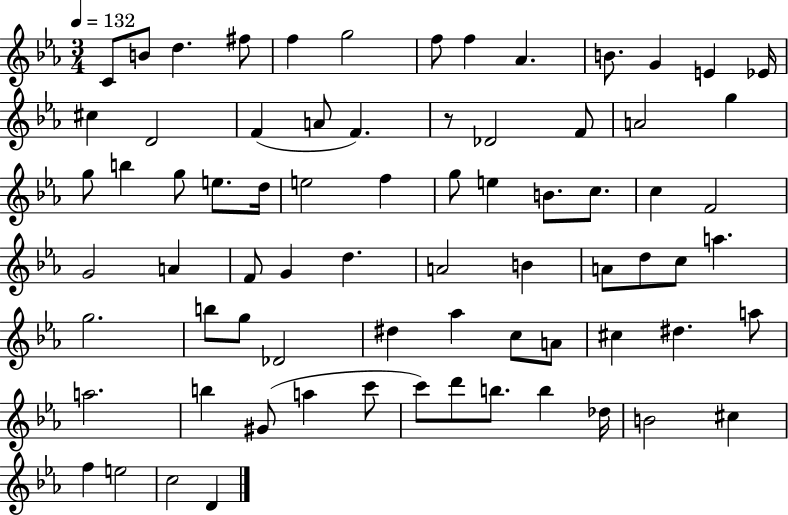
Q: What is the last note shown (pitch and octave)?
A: D4